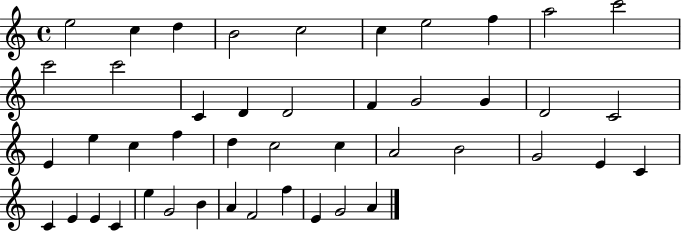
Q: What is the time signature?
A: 4/4